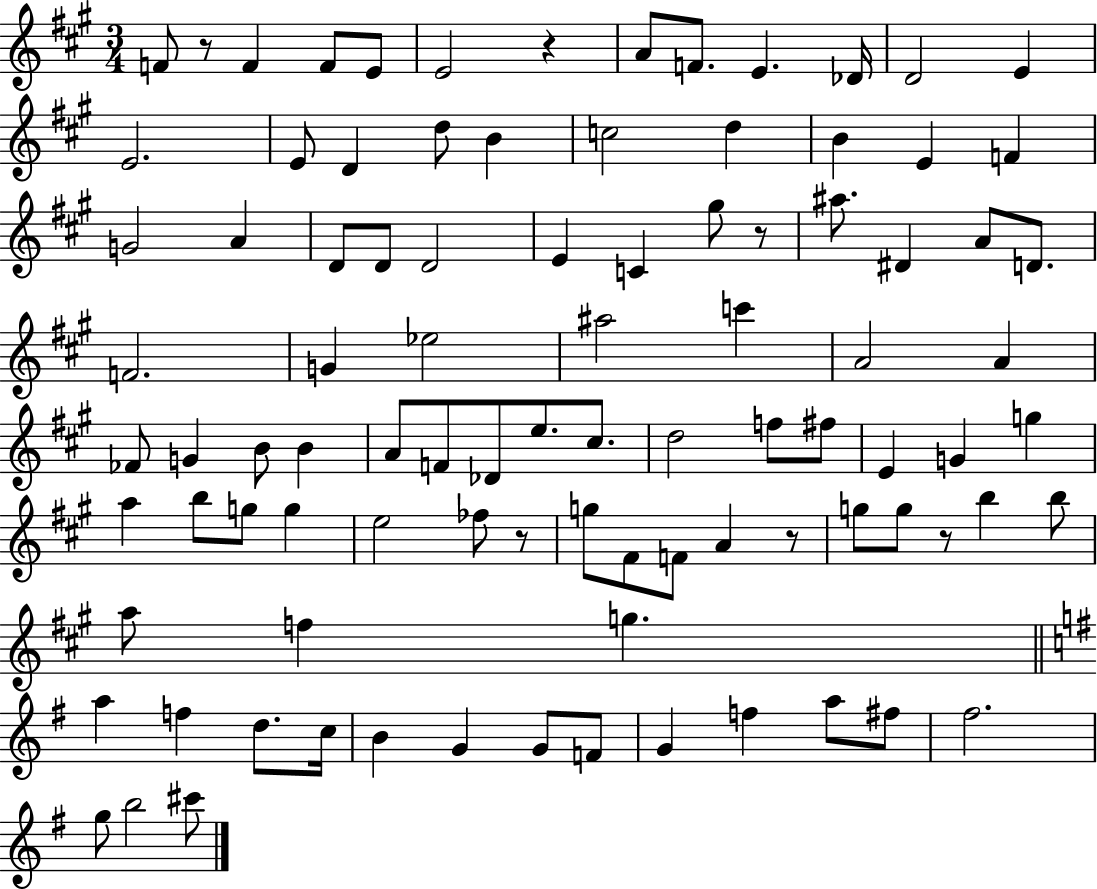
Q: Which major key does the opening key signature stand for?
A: A major